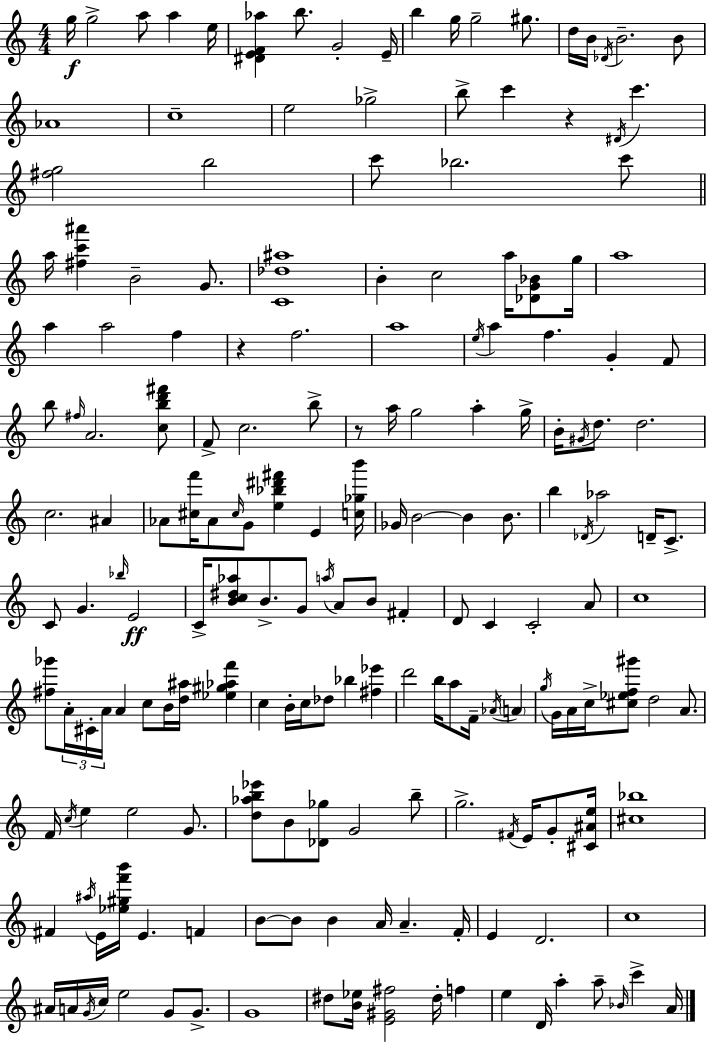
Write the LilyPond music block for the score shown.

{
  \clef treble
  \numericTimeSignature
  \time 4/4
  \key c \major
  g''16\f g''2-> a''8 a''4 e''16 | <dis' e' f' aes''>4 b''8. g'2-. e'16-- | b''4 g''16 g''2-- gis''8. | d''16 b'16 \acciaccatura { des'16 } b'2.-- b'8 | \break aes'1 | c''1-- | e''2 ges''2-> | b''8-> c'''4 r4 \acciaccatura { dis'16 } c'''4. | \break <fis'' g''>2 b''2 | c'''8 bes''2. c'''8 | \bar "||" \break \key a \minor a''16 <fis'' c''' ais'''>4 b'2-- g'8. | <c' des'' ais''>1 | b'4-. c''2 a''16 <des' g' bes'>8 g''16 | a''1 | \break a''4 a''2 f''4 | r4 f''2. | a''1 | \acciaccatura { e''16 } a''4 f''4. g'4-. f'8 | \break b''8 \grace { fis''16 } a'2. <c'' b'' d''' fis'''>8 | f'8-> c''2. b''8-> | r8 a''16 g''2 a''4-. g''16-> | b'16-. \acciaccatura { gis'16 } d''8. d''2. | \break c''2. ais'4 | aes'8 <cis'' f'''>16 aes'8 \grace { cis''16 } g'8 <e'' bes'' dis''' fis'''>4 e'4 <c'' ges'' b'''>16 | ges'16 b'2~ b'4 b'8. | b''4 \acciaccatura { des'16 } aes''2 d'16-- c'8.-> | \break c'8 g'4. \grace { bes''16 } e'2\ff | c'16-> <b' c'' dis'' aes''>8 b'8.-> g'8 \acciaccatura { a''16 } a'8 b'8 fis'4-. | d'8 c'4 c'2-. a'8 | c''1 | \break <fis'' ges'''>8 \tuplet 3/2 { a'16-. cis'16-. a'16 } a'4 c''8 b'16 <d'' ais''>16 <ees'' gis'' aes'' f'''>4 | c''4 b'16-. c''16 des''8 bes''4 <fis'' ees'''>4 | d'''2 b''16 a''8 f'16-- \acciaccatura { aes'16 } \parenthesize a'4 | \acciaccatura { g''16 } g'16 a'16 c''16-> <cis'' ees'' f'' gis'''>8 d''2 a'8. | \break f'16 \acciaccatura { c''16 } e''4 e''2 g'8. | <d'' aes'' b'' ees'''>8 b'8 <des' ges''>8 g'2 b''8-- | g''2.-> \acciaccatura { fis'16 } e'16 g'8-. <cis' ais' e''>16 | <cis'' bes''>1 | \break fis'4 \acciaccatura { ais''16 } e'16 <ees'' gis'' f''' b'''>16 e'4. f'4 | b'8~ b'8 b'4 a'16 a'4.-- f'16-. | e'4 d'2. | c''1 | \break ais'16 a'16 \acciaccatura { g'16 } c''16 e''2 g'8 g'8.-> | g'1 | dis''8 <b' ees''>16 <e' gis' fis''>2 dis''16-. f''4 | e''4 d'16 a''4-. a''8-- \grace { bes'16 } c'''4-> a'16 | \break \bar "|."
}